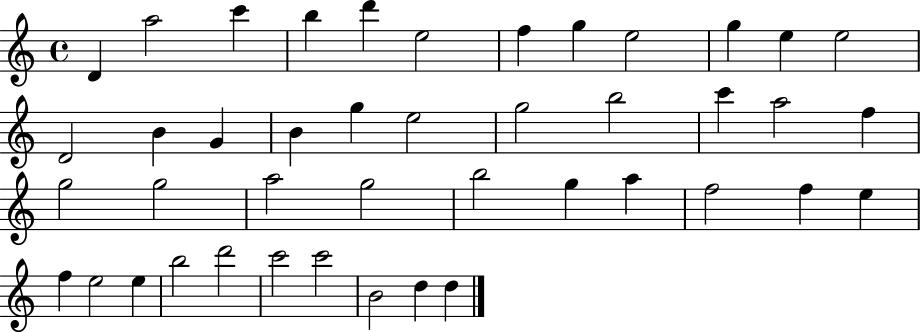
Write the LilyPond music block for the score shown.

{
  \clef treble
  \time 4/4
  \defaultTimeSignature
  \key c \major
  d'4 a''2 c'''4 | b''4 d'''4 e''2 | f''4 g''4 e''2 | g''4 e''4 e''2 | \break d'2 b'4 g'4 | b'4 g''4 e''2 | g''2 b''2 | c'''4 a''2 f''4 | \break g''2 g''2 | a''2 g''2 | b''2 g''4 a''4 | f''2 f''4 e''4 | \break f''4 e''2 e''4 | b''2 d'''2 | c'''2 c'''2 | b'2 d''4 d''4 | \break \bar "|."
}